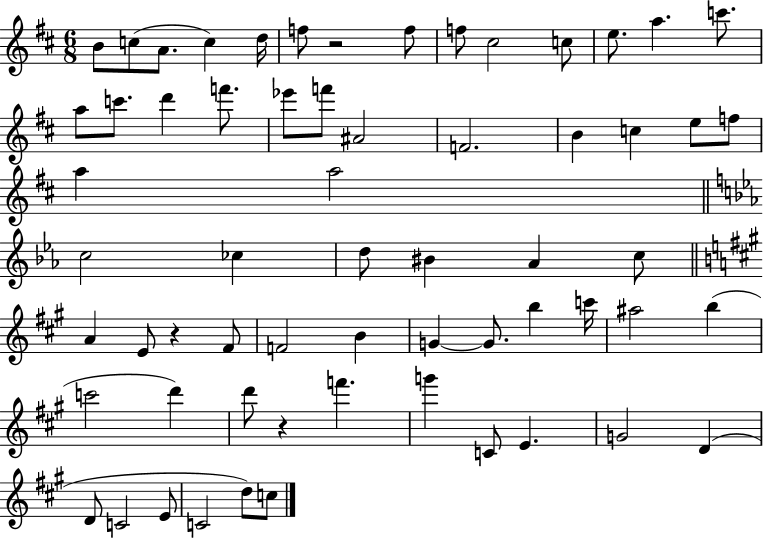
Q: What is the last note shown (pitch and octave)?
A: C5